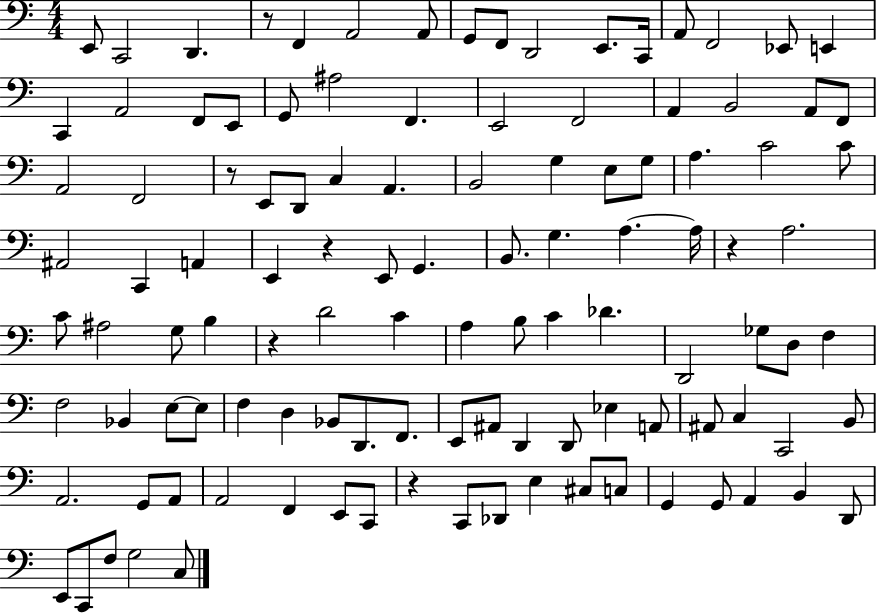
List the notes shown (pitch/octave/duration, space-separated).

E2/e C2/h D2/q. R/e F2/q A2/h A2/e G2/e F2/e D2/h E2/e. C2/s A2/e F2/h Eb2/e E2/q C2/q A2/h F2/e E2/e G2/e A#3/h F2/q. E2/h F2/h A2/q B2/h A2/e F2/e A2/h F2/h R/e E2/e D2/e C3/q A2/q. B2/h G3/q E3/e G3/e A3/q. C4/h C4/e A#2/h C2/q A2/q E2/q R/q E2/e G2/q. B2/e. G3/q. A3/q. A3/s R/q A3/h. C4/e A#3/h G3/e B3/q R/q D4/h C4/q A3/q B3/e C4/q Db4/q. D2/h Gb3/e D3/e F3/q F3/h Bb2/q E3/e E3/e F3/q D3/q Bb2/e D2/e. F2/e. E2/e A#2/e D2/q D2/e Eb3/q A2/e A#2/e C3/q C2/h B2/e A2/h. G2/e A2/e A2/h F2/q E2/e C2/e R/q C2/e Db2/e E3/q C#3/e C3/e G2/q G2/e A2/q B2/q D2/e E2/e C2/e F3/e G3/h C3/e